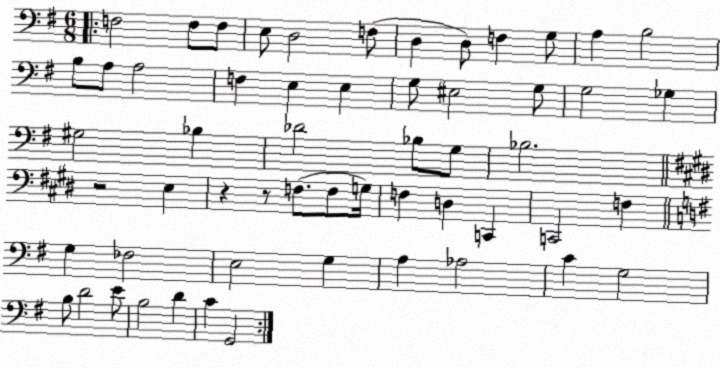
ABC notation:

X:1
T:
M:6/8
L:1/8
K:G clef=bass
|: =F,4 =F, =F, | E, D,4 (=F, | D,2 D,) =F,2 G, | A,2 B,4 |
B, A, A,4 | =F,2 E,2 E,2 | G, ^E,4 G, | G,4 _G,2 |
^G,4 _B,2 | _D4 _B, G, | _B,6 ||
K:E clef=bass
z4 E,2 | z2 z (=F,3/2 =F, =G,/2) | =F,2 =D,2 =C,,2 | =C,,4 =F,2 ||
K:Em clef=bass
G,2 _F,4 | E,4 G,2 | A,2 _A,4 | C2 G,4 |
B, D4 E | B,4 D2 | C2 G,,4 :|